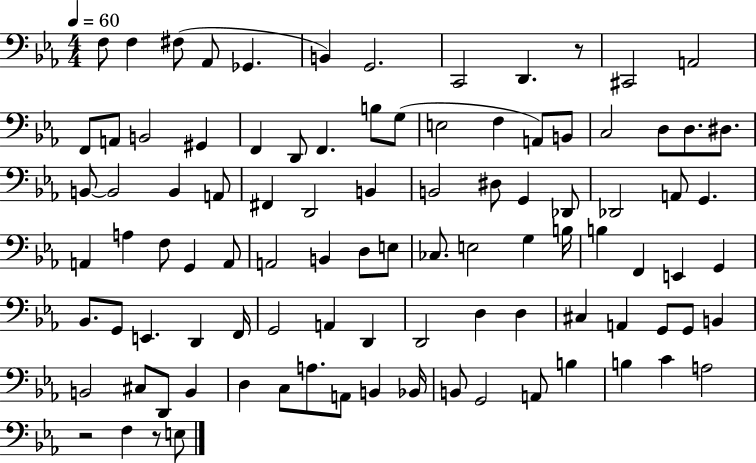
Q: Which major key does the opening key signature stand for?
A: Eb major